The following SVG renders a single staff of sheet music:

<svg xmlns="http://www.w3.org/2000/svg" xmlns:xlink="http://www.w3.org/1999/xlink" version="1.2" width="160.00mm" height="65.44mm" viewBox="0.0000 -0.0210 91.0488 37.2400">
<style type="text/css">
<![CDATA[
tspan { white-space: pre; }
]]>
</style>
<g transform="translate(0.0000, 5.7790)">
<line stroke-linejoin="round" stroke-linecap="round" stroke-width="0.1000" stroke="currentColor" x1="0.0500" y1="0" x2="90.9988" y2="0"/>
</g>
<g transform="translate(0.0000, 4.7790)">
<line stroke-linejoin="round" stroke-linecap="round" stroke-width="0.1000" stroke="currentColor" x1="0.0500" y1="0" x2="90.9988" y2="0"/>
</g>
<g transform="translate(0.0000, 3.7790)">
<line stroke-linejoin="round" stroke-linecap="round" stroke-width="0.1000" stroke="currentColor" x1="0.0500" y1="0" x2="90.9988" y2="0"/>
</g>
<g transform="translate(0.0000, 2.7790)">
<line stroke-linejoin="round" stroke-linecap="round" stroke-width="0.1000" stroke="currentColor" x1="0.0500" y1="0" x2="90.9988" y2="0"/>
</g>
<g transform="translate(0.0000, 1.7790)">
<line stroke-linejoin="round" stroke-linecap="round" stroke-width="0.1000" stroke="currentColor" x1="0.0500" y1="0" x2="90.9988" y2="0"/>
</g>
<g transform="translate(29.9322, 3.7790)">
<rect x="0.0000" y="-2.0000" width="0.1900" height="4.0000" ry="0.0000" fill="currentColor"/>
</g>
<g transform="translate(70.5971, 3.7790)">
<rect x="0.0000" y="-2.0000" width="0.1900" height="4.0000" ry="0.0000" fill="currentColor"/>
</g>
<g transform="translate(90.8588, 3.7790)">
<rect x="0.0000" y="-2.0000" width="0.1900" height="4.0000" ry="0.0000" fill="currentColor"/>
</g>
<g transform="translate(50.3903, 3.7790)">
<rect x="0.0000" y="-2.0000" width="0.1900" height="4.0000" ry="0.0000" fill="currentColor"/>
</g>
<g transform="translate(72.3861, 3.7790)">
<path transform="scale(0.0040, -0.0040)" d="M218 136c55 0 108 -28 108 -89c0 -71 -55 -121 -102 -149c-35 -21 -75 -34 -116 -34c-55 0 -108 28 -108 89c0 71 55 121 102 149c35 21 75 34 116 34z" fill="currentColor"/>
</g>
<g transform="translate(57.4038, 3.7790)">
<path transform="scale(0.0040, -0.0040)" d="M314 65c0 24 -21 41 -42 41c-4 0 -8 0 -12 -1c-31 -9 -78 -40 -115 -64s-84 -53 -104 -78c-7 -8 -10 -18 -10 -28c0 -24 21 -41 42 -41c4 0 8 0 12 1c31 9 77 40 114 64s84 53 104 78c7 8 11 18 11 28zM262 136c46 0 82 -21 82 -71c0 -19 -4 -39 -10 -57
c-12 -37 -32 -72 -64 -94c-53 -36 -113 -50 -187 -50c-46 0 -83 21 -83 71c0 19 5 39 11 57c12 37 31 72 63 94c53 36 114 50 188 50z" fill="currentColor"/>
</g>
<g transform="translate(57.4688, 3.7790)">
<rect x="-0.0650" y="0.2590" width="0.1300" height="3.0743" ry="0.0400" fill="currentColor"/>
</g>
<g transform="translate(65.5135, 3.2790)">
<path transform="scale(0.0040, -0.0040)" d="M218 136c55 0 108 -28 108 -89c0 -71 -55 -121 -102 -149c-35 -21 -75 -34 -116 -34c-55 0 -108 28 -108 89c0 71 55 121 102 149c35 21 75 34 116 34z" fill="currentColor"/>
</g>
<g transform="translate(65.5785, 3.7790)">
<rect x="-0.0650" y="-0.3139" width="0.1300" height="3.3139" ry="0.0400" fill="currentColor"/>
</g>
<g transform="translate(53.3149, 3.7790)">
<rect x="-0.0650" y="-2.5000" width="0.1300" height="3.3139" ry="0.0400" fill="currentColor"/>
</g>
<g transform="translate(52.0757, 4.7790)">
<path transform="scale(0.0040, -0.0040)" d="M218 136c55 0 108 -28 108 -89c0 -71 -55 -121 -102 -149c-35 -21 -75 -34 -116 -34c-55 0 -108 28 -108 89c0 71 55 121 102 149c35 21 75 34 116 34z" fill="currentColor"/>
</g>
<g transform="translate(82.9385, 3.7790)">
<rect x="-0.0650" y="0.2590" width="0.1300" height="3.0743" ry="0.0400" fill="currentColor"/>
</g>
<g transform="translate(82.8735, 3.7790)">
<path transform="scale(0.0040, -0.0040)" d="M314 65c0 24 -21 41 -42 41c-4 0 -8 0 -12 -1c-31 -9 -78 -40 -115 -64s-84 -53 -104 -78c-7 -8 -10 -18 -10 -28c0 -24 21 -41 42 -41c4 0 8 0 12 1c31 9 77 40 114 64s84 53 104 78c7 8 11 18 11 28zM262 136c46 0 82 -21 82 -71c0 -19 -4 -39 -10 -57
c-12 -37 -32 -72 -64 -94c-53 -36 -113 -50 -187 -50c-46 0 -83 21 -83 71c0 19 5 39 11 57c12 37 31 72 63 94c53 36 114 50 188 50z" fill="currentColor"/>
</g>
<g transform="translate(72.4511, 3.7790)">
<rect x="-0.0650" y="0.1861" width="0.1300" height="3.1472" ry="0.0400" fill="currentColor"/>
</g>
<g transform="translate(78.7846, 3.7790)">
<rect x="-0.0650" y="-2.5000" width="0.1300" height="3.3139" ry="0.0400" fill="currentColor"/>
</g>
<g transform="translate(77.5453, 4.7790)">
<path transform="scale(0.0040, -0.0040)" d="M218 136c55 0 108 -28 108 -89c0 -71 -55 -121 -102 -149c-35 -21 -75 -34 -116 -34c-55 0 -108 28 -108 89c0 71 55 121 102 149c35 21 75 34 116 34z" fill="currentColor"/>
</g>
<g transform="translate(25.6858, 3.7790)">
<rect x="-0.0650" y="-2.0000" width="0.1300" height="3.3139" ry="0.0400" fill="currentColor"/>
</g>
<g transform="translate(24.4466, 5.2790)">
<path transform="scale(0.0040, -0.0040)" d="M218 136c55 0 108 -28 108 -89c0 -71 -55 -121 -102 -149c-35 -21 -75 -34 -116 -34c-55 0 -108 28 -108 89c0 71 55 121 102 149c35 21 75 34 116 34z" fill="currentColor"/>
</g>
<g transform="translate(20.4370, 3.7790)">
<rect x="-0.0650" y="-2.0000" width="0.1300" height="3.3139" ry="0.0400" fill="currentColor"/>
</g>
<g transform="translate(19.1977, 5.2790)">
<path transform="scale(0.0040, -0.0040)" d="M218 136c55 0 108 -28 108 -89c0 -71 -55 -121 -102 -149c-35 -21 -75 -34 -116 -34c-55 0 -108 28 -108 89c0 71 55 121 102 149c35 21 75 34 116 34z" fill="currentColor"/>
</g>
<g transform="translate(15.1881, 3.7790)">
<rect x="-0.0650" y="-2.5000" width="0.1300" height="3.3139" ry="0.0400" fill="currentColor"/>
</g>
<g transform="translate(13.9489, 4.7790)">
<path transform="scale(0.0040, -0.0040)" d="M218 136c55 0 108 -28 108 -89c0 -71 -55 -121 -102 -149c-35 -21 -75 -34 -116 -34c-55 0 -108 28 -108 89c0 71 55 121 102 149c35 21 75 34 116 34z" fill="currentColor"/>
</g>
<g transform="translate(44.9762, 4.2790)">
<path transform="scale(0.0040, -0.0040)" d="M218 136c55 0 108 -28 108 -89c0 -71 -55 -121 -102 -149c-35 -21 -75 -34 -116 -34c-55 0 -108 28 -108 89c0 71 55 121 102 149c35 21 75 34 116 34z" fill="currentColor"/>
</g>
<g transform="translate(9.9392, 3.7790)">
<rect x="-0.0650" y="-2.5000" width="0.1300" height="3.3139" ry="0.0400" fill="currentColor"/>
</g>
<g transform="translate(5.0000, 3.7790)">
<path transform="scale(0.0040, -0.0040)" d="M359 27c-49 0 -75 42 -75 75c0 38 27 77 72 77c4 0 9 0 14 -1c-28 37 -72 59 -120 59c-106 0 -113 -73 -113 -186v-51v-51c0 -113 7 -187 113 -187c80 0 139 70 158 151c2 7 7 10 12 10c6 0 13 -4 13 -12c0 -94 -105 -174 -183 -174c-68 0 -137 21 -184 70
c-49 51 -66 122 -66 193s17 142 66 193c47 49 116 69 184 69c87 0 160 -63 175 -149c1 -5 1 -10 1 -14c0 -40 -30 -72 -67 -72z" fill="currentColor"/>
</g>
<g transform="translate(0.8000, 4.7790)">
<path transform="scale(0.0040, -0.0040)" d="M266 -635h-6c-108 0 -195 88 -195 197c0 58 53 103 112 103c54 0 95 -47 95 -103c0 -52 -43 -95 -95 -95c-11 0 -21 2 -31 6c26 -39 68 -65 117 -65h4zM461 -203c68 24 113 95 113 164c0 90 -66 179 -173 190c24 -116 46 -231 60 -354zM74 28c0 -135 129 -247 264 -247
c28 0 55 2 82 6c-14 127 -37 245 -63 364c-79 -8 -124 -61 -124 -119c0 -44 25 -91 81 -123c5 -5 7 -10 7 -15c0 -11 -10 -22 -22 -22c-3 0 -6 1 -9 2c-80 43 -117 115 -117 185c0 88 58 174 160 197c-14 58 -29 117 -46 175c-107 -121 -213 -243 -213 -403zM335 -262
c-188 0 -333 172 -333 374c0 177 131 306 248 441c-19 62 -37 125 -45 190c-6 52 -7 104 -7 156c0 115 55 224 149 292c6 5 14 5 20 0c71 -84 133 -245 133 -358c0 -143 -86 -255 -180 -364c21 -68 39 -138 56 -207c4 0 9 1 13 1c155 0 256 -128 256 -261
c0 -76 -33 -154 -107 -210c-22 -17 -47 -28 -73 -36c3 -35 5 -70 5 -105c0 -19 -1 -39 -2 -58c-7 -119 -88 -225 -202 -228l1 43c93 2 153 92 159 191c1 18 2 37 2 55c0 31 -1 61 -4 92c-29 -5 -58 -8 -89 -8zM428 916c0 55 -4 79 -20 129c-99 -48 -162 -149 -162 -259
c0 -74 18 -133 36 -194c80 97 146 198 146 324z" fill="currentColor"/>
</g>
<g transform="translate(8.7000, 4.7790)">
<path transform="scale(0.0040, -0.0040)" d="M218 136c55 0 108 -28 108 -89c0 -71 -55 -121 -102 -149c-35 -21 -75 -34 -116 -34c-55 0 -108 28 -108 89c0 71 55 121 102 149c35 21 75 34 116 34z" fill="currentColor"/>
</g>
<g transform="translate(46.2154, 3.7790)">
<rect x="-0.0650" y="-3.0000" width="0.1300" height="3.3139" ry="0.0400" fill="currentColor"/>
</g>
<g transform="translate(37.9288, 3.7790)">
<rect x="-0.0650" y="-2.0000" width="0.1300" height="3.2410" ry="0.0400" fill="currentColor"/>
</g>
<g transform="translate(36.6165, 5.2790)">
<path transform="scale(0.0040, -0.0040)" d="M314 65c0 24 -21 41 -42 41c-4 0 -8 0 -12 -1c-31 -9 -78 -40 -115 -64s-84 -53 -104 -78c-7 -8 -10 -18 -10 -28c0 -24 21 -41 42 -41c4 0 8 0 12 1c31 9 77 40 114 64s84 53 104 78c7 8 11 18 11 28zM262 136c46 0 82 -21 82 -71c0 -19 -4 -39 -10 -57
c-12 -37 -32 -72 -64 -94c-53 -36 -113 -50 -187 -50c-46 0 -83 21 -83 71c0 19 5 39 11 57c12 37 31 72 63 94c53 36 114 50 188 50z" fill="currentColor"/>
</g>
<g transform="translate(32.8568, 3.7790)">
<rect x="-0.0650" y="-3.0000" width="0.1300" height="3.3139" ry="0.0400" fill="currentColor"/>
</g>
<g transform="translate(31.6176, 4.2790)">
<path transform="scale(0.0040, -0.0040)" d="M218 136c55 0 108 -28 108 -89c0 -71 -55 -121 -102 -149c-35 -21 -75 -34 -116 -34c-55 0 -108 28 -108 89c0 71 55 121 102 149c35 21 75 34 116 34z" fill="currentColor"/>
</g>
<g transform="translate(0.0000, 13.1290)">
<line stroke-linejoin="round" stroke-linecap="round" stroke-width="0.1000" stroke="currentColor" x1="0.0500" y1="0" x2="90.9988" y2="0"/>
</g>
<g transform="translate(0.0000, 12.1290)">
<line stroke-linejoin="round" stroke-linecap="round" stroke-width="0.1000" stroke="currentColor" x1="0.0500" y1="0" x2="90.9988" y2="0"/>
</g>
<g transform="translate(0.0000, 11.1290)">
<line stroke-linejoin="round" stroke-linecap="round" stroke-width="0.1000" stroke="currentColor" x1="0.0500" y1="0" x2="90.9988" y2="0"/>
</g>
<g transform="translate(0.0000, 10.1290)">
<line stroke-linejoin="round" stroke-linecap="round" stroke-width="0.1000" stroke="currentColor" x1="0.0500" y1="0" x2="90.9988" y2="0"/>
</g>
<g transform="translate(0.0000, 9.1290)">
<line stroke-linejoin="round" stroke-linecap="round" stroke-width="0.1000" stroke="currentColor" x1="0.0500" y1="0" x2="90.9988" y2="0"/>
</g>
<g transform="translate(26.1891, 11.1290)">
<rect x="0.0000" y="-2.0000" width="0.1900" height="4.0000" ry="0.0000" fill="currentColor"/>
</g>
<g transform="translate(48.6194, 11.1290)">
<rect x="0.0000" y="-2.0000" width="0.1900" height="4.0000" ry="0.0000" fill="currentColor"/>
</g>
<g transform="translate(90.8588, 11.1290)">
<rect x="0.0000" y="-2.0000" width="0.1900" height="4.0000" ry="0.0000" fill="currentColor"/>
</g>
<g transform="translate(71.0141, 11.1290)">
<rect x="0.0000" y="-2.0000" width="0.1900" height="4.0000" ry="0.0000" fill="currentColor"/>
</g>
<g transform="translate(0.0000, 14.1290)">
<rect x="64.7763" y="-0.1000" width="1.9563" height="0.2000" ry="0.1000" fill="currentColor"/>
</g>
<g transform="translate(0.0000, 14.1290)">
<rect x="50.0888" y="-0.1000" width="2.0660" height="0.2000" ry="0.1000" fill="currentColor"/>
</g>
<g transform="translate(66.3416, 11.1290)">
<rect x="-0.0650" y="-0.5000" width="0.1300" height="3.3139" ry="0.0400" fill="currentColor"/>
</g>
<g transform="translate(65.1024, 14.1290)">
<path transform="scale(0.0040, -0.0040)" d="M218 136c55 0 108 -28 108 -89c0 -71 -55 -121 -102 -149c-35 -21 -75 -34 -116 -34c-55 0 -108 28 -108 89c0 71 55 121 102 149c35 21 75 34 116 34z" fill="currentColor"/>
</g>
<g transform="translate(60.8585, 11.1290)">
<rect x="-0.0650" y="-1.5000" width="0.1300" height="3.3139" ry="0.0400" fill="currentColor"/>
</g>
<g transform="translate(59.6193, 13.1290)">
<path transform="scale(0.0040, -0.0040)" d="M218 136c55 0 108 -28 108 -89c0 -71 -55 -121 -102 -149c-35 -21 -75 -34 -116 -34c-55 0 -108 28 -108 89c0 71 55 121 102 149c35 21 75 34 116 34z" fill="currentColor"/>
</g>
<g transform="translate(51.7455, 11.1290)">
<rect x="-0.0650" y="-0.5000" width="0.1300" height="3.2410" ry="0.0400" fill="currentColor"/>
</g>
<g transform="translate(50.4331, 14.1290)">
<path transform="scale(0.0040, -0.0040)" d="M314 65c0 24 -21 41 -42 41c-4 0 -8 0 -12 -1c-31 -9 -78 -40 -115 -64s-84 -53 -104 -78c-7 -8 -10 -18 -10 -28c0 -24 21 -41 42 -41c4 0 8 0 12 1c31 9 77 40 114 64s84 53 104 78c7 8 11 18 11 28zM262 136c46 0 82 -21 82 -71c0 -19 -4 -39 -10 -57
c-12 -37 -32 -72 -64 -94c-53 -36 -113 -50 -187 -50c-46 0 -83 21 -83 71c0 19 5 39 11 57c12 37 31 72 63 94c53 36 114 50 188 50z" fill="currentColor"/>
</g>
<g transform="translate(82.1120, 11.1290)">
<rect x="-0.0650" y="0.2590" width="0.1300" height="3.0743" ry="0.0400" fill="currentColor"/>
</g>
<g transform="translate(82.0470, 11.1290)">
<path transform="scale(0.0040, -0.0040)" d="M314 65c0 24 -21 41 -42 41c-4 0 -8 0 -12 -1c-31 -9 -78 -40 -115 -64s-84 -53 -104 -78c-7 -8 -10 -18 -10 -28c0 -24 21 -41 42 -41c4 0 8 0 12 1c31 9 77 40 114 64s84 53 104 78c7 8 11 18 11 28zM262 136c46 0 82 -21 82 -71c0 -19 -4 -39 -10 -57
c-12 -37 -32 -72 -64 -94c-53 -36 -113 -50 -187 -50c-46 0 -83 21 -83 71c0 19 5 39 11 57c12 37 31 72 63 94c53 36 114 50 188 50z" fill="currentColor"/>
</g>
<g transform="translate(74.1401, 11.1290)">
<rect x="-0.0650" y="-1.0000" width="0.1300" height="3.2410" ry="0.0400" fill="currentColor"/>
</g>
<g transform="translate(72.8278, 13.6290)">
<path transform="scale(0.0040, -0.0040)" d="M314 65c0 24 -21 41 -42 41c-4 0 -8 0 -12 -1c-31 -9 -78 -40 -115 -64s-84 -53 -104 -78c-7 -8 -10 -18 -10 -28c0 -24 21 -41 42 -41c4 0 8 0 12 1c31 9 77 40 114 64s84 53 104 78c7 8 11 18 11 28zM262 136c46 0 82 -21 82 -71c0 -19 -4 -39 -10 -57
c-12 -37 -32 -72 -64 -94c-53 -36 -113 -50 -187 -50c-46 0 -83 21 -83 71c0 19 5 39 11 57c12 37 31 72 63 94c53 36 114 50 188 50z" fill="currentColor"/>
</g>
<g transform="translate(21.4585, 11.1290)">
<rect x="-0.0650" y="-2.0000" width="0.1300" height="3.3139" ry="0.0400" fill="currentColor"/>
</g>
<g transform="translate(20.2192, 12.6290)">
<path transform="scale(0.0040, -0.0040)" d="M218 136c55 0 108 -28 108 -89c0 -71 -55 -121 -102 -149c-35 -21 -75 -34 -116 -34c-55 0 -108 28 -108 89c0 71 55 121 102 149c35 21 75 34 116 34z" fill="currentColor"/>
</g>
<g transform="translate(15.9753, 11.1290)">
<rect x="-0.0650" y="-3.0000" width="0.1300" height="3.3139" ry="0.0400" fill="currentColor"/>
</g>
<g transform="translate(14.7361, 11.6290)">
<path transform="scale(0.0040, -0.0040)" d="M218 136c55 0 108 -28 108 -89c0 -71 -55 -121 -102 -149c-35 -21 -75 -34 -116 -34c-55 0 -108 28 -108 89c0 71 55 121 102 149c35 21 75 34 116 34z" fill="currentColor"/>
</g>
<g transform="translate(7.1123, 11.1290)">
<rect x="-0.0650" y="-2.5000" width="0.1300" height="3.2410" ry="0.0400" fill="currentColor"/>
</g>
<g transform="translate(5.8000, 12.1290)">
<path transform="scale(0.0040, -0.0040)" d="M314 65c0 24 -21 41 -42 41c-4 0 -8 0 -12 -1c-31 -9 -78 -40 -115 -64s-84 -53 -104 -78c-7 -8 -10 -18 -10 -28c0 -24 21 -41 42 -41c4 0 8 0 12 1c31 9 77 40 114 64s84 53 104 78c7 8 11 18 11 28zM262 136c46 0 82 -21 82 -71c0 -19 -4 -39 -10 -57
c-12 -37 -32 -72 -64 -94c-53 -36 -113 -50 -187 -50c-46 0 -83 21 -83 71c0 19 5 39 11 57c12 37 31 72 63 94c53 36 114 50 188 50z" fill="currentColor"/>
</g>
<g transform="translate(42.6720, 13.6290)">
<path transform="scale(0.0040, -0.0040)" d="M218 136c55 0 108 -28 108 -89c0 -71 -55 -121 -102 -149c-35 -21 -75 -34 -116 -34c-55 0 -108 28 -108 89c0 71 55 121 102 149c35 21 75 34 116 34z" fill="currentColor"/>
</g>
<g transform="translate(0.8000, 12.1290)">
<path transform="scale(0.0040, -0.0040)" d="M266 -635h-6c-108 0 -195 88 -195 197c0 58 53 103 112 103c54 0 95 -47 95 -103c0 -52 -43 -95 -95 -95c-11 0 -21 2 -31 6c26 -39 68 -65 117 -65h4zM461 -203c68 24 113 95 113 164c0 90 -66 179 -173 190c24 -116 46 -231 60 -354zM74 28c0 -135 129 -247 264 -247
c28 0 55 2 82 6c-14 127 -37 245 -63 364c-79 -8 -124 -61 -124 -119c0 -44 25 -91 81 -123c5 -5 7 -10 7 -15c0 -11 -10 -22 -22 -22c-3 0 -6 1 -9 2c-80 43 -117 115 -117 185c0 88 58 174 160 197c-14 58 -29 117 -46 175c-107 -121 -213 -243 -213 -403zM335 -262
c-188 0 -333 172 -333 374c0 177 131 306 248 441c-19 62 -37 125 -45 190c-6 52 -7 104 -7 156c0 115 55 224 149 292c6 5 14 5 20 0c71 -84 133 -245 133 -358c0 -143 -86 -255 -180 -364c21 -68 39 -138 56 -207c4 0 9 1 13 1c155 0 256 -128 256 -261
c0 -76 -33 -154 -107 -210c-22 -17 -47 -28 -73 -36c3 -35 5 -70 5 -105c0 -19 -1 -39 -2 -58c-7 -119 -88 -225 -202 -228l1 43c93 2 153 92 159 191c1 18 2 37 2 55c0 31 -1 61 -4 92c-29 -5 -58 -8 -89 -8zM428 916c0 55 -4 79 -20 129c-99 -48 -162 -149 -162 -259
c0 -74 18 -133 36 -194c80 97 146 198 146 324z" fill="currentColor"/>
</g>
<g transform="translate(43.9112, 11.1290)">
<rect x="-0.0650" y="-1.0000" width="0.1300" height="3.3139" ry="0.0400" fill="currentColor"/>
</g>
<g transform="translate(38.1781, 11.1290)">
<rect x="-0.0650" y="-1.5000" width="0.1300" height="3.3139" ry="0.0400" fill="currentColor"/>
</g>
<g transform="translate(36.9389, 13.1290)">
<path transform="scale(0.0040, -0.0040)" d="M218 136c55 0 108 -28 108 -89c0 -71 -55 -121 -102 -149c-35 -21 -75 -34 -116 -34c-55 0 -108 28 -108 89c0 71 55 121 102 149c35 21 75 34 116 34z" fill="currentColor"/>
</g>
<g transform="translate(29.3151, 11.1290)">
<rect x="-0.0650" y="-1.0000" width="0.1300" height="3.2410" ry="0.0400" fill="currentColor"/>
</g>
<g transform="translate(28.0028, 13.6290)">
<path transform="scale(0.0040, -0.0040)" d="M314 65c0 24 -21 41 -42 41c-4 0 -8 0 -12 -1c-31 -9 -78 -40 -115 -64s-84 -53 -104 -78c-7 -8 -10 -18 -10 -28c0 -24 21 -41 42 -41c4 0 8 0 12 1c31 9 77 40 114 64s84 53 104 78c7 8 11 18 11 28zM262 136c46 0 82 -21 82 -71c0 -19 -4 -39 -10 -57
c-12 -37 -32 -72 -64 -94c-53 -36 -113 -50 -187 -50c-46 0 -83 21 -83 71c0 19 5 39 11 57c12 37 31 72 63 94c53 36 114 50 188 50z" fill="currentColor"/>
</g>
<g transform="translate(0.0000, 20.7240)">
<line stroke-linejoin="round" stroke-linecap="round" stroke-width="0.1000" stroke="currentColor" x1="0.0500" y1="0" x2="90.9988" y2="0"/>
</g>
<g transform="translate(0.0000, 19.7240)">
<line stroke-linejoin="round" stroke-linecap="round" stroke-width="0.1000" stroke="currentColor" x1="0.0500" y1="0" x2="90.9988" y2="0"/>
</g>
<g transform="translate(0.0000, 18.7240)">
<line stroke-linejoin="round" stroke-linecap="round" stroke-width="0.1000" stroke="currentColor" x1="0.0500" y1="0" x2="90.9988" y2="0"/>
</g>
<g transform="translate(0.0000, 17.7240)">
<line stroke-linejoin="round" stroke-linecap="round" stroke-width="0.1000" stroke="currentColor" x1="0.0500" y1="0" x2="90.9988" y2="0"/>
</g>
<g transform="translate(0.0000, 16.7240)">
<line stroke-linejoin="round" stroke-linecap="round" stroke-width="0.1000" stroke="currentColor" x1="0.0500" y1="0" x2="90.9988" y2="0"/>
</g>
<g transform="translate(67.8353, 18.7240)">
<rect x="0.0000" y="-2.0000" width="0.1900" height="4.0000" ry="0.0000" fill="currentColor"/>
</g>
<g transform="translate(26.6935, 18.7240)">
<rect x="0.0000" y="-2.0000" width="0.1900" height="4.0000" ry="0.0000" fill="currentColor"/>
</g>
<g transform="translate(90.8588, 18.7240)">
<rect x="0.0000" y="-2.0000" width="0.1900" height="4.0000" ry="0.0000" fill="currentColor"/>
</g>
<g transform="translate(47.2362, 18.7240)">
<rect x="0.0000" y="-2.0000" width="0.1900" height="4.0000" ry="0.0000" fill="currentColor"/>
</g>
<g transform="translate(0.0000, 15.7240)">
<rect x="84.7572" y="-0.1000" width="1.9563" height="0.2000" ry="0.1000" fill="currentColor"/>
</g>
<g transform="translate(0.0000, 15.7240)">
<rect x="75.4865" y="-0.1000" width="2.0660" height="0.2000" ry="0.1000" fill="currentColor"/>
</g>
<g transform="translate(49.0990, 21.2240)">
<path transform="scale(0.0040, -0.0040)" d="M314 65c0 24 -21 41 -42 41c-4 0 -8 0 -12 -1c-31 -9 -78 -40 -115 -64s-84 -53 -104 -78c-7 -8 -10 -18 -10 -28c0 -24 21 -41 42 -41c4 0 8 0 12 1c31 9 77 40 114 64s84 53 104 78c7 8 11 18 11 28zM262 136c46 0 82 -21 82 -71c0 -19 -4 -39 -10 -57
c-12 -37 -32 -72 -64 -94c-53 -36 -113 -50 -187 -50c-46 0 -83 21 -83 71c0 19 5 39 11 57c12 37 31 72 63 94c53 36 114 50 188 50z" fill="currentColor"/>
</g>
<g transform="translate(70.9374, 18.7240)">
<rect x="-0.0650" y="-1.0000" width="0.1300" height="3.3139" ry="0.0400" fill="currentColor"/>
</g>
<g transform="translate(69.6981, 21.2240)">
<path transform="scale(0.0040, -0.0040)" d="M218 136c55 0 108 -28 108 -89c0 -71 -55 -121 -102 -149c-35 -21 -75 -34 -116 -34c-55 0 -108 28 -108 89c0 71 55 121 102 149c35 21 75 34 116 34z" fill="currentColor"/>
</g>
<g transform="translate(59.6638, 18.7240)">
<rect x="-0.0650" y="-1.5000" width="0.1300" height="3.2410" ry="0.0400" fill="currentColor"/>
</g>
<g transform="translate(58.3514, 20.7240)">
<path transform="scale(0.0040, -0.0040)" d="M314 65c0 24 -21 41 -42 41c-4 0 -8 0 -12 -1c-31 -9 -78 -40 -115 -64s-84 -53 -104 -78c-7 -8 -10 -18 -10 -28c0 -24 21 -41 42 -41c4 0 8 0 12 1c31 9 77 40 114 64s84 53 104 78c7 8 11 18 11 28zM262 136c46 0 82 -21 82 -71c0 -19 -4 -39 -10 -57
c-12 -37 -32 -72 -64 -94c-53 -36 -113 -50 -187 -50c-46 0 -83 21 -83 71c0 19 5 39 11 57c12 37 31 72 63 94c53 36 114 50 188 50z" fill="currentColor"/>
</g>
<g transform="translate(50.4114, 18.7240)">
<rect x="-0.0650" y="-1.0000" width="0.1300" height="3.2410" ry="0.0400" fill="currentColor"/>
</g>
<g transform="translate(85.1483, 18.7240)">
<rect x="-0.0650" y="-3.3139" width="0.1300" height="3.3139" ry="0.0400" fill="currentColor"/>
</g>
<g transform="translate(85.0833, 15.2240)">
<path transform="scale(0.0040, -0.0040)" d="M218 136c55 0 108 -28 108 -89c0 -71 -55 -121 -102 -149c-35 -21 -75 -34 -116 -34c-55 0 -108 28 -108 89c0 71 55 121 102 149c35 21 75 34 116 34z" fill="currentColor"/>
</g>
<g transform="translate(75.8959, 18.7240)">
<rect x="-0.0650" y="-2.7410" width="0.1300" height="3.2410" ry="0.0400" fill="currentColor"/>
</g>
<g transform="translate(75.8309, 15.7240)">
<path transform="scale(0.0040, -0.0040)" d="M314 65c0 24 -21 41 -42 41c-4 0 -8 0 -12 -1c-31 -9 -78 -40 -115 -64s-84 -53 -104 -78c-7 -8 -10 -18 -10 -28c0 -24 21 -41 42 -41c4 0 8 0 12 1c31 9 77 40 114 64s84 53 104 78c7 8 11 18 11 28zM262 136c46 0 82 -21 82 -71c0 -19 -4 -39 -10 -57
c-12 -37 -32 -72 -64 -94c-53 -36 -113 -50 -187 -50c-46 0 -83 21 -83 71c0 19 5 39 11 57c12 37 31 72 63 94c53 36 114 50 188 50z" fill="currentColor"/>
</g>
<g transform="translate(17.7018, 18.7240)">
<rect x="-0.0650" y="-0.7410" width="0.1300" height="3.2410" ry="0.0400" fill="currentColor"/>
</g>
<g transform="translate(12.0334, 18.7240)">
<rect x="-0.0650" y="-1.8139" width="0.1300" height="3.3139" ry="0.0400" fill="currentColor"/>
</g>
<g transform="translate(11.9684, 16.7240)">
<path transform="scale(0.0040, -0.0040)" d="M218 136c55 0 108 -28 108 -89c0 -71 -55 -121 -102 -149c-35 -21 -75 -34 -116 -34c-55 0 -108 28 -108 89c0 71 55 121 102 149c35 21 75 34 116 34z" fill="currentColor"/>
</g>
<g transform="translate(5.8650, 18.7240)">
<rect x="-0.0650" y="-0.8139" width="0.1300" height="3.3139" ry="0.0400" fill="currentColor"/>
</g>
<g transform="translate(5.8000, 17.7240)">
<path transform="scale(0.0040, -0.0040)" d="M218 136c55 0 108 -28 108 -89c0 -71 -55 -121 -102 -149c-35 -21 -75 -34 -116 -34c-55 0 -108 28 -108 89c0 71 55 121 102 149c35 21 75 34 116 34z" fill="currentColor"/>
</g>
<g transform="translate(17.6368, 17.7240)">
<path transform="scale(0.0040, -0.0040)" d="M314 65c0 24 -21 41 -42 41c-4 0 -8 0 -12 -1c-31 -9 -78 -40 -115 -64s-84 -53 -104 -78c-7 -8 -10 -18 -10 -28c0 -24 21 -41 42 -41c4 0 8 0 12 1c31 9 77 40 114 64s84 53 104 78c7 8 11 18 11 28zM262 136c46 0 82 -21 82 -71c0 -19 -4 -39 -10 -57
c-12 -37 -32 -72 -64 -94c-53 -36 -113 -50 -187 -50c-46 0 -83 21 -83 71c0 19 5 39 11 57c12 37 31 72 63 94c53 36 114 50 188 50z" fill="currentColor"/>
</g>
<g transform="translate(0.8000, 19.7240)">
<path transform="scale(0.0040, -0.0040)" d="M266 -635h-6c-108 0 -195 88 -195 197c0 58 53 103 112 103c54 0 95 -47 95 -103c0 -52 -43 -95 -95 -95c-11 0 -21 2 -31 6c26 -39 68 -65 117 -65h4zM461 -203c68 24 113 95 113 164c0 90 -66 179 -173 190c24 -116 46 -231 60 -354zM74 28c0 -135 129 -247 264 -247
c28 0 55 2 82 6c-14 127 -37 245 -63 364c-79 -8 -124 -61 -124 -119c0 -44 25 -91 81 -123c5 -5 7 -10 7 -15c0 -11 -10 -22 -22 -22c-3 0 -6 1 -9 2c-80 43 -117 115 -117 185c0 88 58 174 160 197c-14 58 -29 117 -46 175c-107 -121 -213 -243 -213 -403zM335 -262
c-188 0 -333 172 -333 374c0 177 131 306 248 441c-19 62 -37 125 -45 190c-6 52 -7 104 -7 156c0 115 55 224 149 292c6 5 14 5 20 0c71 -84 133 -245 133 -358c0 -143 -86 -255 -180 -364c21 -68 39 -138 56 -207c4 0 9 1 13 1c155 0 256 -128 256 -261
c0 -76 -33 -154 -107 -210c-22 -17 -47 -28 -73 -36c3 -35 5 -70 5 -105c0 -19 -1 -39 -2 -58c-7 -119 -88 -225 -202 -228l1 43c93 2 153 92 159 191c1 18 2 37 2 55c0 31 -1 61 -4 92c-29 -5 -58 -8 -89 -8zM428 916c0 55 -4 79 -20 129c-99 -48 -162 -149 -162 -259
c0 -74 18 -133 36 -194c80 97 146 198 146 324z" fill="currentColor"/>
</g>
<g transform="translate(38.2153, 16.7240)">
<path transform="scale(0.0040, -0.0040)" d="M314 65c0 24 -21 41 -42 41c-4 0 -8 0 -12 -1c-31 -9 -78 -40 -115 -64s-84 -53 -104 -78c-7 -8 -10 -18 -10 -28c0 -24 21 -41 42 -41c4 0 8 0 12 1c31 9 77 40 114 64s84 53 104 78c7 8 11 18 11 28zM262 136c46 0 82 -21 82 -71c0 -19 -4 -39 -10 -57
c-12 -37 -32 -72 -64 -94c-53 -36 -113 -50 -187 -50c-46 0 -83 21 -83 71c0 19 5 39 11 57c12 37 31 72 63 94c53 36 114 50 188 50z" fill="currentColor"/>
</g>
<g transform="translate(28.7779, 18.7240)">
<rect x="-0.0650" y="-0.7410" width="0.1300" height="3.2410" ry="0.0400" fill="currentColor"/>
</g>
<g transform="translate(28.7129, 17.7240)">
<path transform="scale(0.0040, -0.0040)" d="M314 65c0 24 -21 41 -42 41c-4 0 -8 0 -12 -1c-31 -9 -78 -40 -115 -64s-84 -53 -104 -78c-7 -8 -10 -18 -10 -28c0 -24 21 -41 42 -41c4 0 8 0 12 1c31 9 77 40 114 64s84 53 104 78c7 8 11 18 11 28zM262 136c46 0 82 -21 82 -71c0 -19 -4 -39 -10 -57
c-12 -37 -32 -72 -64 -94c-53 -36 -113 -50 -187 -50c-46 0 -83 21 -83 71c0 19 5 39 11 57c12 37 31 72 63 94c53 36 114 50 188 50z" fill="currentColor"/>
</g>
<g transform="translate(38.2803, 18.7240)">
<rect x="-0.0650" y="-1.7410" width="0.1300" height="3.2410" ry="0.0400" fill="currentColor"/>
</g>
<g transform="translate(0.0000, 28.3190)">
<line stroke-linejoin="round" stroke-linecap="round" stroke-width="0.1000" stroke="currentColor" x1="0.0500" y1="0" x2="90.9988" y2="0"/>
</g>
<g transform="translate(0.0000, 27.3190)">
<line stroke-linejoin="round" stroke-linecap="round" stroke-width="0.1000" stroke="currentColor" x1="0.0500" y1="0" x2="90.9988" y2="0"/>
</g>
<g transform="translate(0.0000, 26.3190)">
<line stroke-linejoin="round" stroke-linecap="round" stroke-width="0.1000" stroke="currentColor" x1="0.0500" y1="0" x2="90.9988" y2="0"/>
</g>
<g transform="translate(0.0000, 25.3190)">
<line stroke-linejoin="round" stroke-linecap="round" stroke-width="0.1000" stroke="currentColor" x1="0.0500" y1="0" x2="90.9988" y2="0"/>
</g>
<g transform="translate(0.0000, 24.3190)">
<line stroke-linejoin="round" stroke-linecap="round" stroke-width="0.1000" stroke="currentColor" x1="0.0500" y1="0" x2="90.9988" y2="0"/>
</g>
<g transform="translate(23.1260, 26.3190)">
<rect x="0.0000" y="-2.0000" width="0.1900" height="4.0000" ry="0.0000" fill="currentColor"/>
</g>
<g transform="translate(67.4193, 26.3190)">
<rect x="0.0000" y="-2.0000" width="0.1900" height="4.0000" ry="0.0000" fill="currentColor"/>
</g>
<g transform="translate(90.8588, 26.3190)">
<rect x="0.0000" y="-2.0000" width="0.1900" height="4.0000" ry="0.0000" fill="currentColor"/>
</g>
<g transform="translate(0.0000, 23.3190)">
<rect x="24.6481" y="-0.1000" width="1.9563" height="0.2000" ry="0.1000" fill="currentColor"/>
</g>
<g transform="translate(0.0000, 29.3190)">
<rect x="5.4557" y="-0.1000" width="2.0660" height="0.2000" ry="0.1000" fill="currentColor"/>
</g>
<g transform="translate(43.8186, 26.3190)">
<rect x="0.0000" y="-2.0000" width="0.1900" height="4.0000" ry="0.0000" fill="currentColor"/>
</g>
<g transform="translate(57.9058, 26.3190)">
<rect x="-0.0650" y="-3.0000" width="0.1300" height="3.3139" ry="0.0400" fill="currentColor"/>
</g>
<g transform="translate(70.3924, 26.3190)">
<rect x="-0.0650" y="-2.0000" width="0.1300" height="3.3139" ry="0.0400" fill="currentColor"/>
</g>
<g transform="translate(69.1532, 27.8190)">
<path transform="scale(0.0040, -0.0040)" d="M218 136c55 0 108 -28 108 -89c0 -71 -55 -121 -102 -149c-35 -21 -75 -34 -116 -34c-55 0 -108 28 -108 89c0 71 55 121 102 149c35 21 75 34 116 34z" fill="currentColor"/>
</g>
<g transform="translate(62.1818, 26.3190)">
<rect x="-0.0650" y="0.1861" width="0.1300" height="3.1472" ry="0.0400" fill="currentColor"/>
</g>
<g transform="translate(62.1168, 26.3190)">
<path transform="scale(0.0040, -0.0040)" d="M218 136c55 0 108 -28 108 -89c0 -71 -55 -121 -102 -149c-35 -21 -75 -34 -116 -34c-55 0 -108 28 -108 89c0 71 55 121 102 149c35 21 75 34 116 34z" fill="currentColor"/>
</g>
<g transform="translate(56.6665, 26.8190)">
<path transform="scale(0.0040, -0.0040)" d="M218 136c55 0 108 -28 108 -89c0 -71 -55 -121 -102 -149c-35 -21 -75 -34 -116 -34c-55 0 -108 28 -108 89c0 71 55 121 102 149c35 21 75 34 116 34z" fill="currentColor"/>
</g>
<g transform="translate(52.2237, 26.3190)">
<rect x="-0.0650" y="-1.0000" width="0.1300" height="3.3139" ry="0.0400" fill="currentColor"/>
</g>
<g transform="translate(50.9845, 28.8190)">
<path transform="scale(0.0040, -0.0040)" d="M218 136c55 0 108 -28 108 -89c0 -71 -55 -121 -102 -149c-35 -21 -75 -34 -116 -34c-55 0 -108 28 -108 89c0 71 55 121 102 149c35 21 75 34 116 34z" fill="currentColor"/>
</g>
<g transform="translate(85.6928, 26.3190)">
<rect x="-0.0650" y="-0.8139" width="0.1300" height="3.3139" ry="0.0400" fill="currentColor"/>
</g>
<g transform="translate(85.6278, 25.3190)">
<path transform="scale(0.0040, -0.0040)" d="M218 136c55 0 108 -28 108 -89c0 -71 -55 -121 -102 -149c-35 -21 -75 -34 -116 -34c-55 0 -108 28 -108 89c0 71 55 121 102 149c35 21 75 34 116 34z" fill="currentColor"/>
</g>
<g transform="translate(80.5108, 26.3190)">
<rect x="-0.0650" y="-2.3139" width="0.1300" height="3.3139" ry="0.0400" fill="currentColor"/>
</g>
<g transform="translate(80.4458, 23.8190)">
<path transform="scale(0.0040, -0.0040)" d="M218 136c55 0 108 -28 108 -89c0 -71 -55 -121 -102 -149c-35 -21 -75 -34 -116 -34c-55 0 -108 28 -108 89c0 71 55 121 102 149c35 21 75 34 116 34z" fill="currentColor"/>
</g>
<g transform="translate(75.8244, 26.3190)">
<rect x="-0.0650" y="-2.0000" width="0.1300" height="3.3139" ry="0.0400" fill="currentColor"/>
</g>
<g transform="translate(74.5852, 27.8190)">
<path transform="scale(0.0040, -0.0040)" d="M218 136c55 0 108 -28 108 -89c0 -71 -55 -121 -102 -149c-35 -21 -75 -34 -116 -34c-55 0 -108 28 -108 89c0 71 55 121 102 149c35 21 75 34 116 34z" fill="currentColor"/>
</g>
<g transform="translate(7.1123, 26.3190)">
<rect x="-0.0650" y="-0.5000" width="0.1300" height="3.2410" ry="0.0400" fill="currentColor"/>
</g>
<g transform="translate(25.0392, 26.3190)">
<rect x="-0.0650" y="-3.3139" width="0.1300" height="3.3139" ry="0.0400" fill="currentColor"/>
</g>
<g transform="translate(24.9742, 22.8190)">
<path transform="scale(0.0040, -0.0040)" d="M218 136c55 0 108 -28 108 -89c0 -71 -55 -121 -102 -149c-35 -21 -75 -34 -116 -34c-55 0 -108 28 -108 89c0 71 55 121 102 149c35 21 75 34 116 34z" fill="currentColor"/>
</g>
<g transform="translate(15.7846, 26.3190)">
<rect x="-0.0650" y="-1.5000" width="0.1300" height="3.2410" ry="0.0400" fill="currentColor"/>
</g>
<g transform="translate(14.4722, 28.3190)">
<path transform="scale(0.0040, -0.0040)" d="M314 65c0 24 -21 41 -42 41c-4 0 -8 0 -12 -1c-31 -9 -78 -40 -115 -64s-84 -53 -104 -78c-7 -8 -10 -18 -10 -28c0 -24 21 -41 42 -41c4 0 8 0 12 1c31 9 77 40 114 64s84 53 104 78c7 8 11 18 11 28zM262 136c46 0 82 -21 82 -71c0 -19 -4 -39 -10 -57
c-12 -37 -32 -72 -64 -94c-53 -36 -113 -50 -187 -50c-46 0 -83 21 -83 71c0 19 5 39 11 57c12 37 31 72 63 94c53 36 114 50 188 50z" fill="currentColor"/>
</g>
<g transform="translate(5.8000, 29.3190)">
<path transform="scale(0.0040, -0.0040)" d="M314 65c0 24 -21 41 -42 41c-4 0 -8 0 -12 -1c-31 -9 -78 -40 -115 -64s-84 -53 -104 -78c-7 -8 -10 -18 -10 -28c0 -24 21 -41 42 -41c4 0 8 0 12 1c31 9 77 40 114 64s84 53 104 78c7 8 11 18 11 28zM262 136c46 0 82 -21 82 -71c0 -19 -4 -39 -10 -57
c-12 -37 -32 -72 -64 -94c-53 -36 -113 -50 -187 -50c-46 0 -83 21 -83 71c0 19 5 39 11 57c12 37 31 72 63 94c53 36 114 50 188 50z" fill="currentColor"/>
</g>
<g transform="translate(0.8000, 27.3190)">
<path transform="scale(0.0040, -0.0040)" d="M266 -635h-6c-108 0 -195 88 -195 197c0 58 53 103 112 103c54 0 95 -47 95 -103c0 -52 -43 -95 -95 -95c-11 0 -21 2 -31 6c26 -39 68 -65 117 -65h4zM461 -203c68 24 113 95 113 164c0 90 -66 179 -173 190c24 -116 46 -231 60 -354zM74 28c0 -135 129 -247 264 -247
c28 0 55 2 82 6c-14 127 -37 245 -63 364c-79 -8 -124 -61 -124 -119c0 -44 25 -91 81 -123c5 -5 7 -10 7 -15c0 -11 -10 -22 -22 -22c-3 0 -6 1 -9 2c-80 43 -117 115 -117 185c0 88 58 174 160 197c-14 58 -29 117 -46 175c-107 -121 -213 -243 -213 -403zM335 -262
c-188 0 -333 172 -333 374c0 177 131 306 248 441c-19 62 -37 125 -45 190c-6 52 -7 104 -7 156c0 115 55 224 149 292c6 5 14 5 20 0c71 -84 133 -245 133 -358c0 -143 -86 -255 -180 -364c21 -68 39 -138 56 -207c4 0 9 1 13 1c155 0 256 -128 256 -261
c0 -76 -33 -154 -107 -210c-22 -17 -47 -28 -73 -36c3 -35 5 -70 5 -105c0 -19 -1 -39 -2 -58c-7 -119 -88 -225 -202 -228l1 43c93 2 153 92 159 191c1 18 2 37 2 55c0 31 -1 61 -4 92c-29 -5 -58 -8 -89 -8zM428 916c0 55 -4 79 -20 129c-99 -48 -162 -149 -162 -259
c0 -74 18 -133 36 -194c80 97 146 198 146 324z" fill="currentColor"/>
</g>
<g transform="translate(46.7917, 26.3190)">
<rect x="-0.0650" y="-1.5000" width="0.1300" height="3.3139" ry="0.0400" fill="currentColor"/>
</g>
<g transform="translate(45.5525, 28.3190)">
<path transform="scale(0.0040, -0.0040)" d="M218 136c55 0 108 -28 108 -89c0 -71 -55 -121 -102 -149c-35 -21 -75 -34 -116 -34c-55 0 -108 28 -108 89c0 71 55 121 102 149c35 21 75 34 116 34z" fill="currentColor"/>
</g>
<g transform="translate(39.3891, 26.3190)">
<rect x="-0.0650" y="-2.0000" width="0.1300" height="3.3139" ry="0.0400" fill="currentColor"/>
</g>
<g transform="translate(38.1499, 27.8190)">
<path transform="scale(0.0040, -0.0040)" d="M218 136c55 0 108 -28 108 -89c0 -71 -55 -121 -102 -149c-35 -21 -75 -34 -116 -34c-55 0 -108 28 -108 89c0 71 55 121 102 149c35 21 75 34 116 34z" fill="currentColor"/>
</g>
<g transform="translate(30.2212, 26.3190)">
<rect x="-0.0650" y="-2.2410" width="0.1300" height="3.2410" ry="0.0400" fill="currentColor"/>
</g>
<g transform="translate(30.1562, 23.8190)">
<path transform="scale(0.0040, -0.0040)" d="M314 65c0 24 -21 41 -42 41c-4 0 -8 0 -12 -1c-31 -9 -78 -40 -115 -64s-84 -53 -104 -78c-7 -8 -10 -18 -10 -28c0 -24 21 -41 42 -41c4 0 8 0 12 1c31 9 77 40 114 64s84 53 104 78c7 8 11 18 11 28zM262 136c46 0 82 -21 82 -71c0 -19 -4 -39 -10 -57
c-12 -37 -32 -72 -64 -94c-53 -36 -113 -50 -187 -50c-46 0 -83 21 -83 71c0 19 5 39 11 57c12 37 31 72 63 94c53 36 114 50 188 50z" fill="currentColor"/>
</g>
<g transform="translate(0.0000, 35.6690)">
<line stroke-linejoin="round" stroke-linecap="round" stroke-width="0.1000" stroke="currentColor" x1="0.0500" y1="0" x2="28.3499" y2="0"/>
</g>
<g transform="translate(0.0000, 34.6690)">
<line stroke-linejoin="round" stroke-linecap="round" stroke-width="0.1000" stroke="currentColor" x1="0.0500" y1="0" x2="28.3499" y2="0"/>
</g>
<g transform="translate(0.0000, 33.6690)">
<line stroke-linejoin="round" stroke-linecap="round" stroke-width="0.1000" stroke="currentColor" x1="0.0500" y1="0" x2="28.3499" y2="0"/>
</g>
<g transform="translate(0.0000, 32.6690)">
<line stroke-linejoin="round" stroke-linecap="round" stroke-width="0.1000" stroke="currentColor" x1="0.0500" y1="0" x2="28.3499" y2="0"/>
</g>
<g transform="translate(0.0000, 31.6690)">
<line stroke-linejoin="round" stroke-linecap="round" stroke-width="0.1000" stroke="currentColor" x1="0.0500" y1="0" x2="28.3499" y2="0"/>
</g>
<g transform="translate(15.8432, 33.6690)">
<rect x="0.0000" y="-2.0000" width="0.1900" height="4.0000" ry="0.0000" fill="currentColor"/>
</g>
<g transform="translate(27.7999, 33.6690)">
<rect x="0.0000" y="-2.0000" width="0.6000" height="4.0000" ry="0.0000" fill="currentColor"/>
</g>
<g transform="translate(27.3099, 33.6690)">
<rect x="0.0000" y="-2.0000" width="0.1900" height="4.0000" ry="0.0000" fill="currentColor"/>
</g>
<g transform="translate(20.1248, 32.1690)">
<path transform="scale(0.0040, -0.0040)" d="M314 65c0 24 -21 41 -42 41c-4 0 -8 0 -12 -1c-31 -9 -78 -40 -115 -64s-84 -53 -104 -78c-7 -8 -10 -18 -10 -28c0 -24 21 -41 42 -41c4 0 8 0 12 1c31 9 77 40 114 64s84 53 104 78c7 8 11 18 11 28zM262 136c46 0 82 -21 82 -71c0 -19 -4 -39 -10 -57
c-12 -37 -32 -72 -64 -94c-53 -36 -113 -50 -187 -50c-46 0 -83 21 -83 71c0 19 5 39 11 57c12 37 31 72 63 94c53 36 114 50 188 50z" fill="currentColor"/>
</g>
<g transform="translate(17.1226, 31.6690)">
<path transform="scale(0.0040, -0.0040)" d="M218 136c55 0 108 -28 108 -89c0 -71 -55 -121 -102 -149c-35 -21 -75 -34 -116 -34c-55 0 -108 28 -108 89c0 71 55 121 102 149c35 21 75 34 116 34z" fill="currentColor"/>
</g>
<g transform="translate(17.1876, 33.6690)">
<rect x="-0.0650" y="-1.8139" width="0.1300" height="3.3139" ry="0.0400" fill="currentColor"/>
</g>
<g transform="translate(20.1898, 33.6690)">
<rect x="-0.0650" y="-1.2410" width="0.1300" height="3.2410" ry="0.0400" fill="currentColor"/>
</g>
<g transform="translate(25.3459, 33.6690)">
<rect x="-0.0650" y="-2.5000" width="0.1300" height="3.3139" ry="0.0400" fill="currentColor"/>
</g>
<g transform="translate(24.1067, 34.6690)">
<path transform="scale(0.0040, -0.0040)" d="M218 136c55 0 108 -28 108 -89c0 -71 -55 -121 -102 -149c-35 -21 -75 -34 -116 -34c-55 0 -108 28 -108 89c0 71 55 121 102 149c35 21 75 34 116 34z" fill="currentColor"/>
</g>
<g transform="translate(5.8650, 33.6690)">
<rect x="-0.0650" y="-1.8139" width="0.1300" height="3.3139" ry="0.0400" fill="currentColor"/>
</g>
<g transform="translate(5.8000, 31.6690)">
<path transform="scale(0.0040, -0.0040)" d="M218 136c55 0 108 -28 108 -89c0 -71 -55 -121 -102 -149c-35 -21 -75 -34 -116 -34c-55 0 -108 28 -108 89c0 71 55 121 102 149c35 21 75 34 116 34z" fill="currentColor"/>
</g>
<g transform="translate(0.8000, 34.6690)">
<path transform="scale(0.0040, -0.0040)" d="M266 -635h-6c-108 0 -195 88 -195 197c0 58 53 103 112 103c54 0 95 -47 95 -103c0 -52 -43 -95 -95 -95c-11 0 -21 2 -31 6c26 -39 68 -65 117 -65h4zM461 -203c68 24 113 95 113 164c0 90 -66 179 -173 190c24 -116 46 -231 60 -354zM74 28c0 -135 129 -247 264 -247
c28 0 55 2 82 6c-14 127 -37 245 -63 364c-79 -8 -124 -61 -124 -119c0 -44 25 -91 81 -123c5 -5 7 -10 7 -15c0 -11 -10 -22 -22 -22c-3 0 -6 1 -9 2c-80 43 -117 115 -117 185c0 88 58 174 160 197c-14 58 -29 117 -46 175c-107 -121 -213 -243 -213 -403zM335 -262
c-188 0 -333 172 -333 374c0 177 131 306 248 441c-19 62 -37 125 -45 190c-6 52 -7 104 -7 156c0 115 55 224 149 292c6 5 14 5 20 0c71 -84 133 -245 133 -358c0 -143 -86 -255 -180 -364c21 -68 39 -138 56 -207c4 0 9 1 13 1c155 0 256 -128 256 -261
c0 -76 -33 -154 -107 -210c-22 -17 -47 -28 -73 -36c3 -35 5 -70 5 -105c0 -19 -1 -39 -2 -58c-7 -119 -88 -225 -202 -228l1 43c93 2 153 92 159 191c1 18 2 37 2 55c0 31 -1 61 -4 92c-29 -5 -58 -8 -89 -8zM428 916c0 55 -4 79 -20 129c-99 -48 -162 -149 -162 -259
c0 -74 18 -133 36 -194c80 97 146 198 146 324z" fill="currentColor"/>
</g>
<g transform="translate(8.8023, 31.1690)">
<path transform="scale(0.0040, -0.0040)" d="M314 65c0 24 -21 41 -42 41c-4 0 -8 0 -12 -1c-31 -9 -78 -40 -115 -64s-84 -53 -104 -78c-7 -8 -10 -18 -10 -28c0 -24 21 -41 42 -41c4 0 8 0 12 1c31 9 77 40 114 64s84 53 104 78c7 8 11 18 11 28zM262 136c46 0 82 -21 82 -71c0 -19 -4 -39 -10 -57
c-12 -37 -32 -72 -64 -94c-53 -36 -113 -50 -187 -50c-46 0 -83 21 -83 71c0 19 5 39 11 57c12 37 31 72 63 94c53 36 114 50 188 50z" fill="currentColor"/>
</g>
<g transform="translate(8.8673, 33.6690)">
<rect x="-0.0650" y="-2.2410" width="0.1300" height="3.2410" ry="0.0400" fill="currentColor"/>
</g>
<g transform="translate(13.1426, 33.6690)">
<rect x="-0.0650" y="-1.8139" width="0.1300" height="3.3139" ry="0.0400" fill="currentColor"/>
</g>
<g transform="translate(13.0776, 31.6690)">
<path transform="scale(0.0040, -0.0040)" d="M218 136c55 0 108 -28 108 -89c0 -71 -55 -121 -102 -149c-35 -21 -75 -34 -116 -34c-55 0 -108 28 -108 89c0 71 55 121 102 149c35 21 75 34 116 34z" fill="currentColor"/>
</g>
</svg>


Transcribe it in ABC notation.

X:1
T:
M:C
L:1/8
K:C
G2 G2 F2 F2 | A2 F4 A2 | G2 B4 c2 | B2 G2 B4 |
G4 A2 F2 | D4 E2 D2 | C4 E2 C2 | D4 B4 |
d2 f2 d4 | d4 f4 | D4 E4 | D2 a4 b2 |
C4 E4 | b2 g4 F2 | E2 D2 A2 B2 | F2 F2 g2 d2 |
f2 g4 f2 | f2 e4 G2 |]